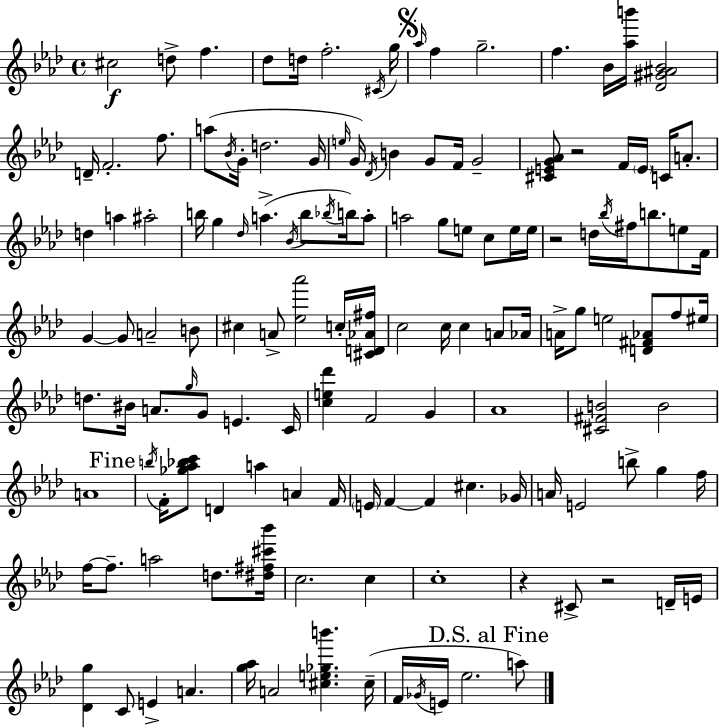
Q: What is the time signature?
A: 4/4